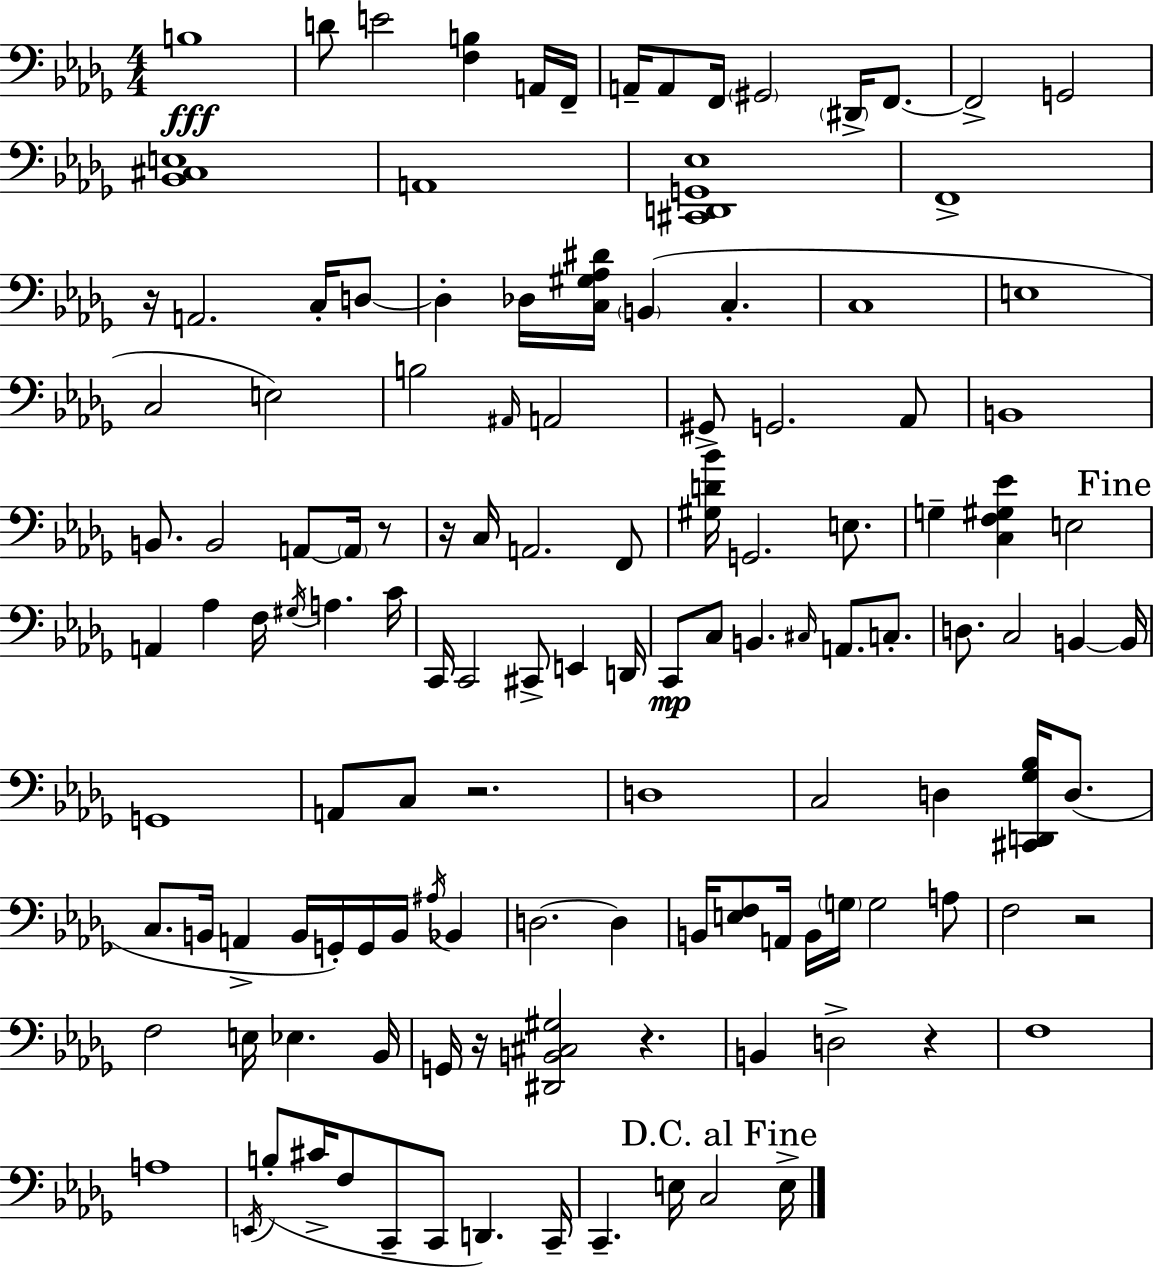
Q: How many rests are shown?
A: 8